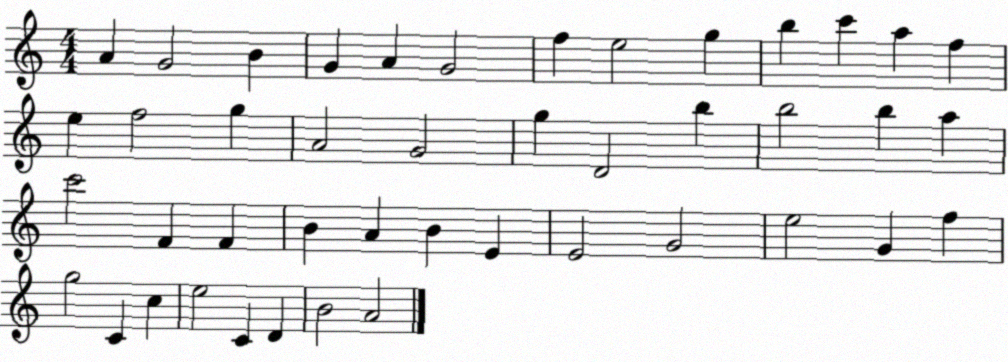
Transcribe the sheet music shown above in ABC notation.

X:1
T:
M:4/4
L:1/8
K:C
A2 G4 B2 | G2 A2 G4 | f2 e4 g2 | b2 c'2 a2 f2 |
e2 f4 g2 | A4 G4 | g2 D4 b2 | b4 b2 a2 |
c'4 F2 F2 | B2 A2 B2 E2 | E4 G4 | e4 G2 f2 |
g4 C2 c2 | e4 C2 D2 | B4 A4 |]